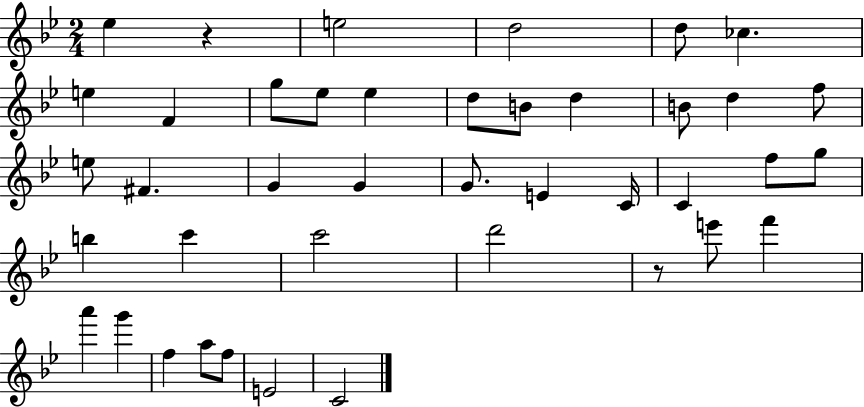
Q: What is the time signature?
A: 2/4